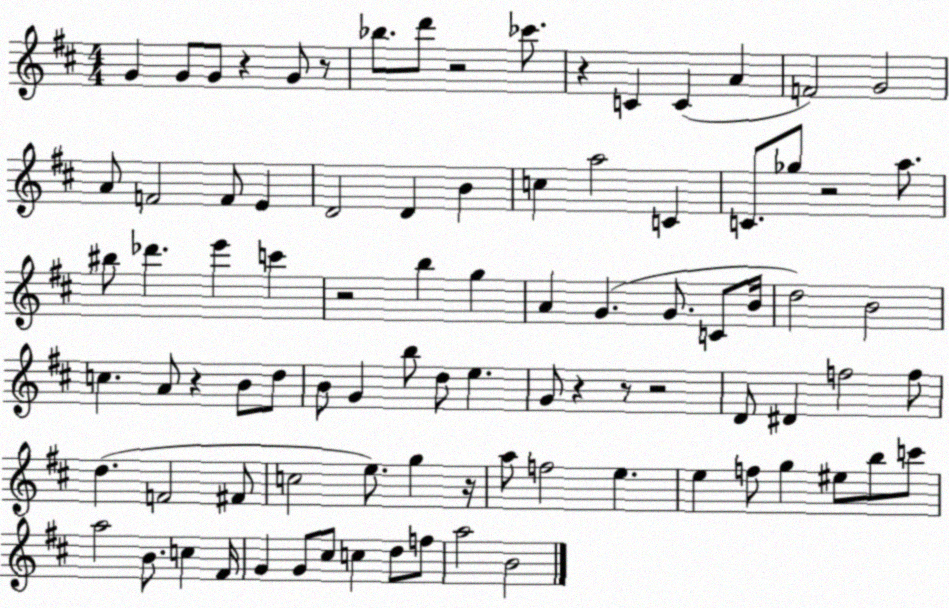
X:1
T:
M:4/4
L:1/8
K:D
G2 G G z2 G z | _b3/2 d' z4 _c'3/2 | z2 =C2 (=C2 A2 | =F4) G4 |
A =F4 =F E2 | D4 D2 B2 | =c2 a4 =C2 | =C3/2 _g z4 a3/2 |
^b _d'3 e'2 =c'2 | z4 b2 g2 | A2 (G3 G3/2 =C B/2 | d4) B4 |
=c3 A z2 B d | B G2 b d e3 | G z2 z z4 | D ^D2 =f4 =f |
(d3 =F4 ^F | =c4 e3/2) g2 z/2 | a =f4 e3 | e2 =f g2 ^e b =c' |
a4 B3/2 =c2 F/2 | G2 G c =c2 d =f | a4 B4 |]